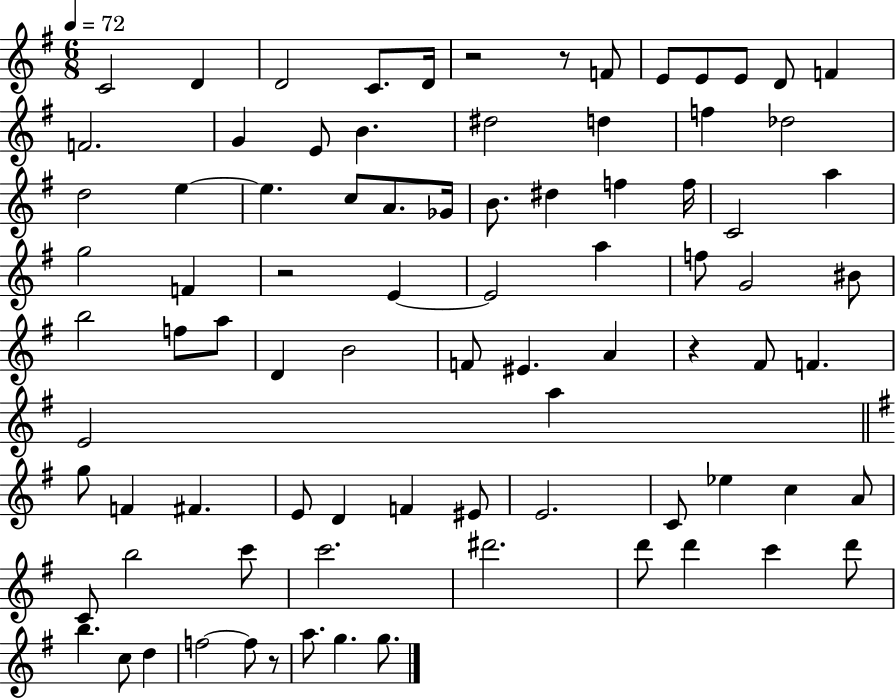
X:1
T:
M:6/8
L:1/8
Q:1/4=72
K:G
C4 D2 | D4 C3/2 D/2 | z4 z =F | E E E D =F2 |
=F6 | G2 E B3 | ^d4 =d2 | =f2 _d4 |
d4 e2- | e3 c A3/2 _G/2 | B3/2 ^d2 =f2 =f/2 | C4 a2 |
g4 =F2 | z4 E2- | E4 a2 | =f G4 ^B |
b4 =f a | D2 B4 | =F ^E3 A2 | z2 F =F3 |
E4 a2 ||
K:G
g =F2 ^F3 | E D2 =F2 ^E | E6 | C _e2 c2 A |
C b4 c' | c'6 | ^d'6 | d' d'2 c'2 d' |
b3 c d2 | =f4- =f z | a3/2 g3 g3/2 |]